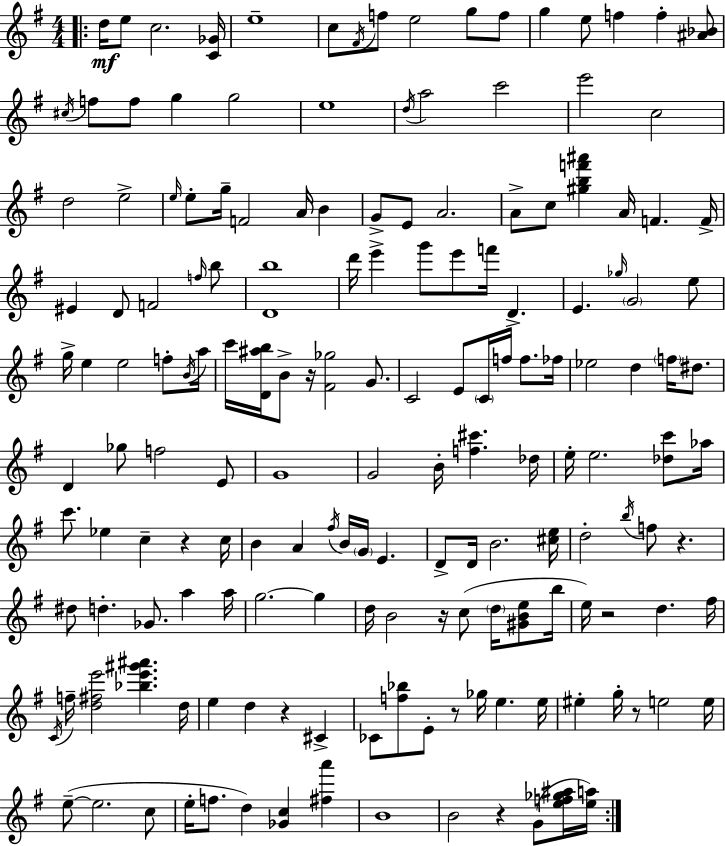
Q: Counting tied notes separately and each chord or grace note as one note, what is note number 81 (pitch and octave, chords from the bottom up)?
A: D#5